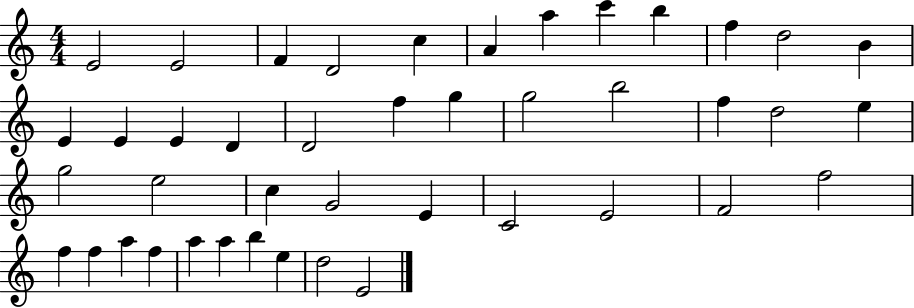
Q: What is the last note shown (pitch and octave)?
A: E4